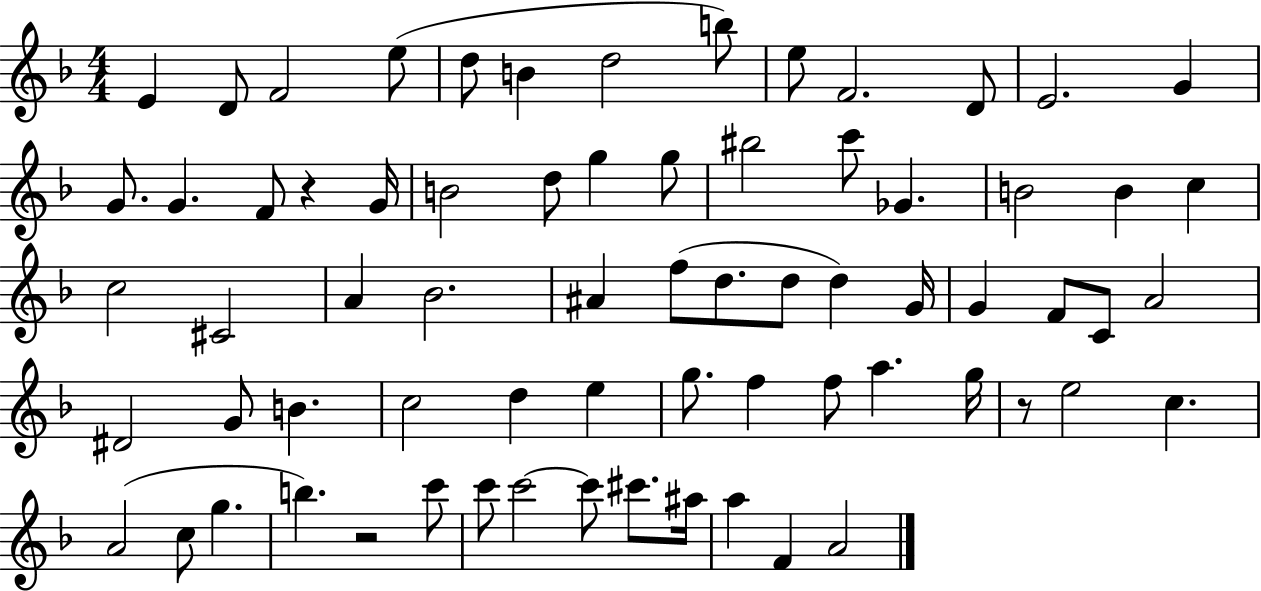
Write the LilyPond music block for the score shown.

{
  \clef treble
  \numericTimeSignature
  \time 4/4
  \key f \major
  e'4 d'8 f'2 e''8( | d''8 b'4 d''2 b''8) | e''8 f'2. d'8 | e'2. g'4 | \break g'8. g'4. f'8 r4 g'16 | b'2 d''8 g''4 g''8 | bis''2 c'''8 ges'4. | b'2 b'4 c''4 | \break c''2 cis'2 | a'4 bes'2. | ais'4 f''8( d''8. d''8 d''4) g'16 | g'4 f'8 c'8 a'2 | \break dis'2 g'8 b'4. | c''2 d''4 e''4 | g''8. f''4 f''8 a''4. g''16 | r8 e''2 c''4. | \break a'2( c''8 g''4. | b''4.) r2 c'''8 | c'''8 c'''2~ c'''8 cis'''8. ais''16 | a''4 f'4 a'2 | \break \bar "|."
}